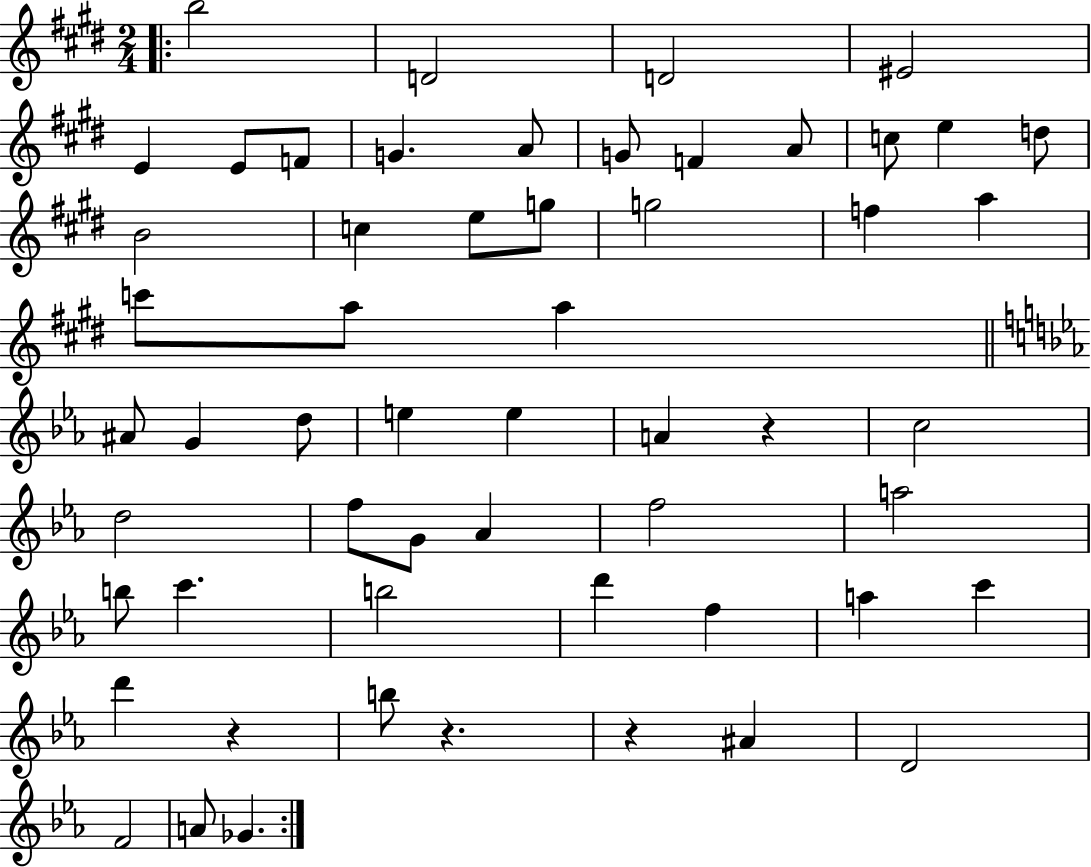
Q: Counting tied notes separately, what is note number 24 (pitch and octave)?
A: A5